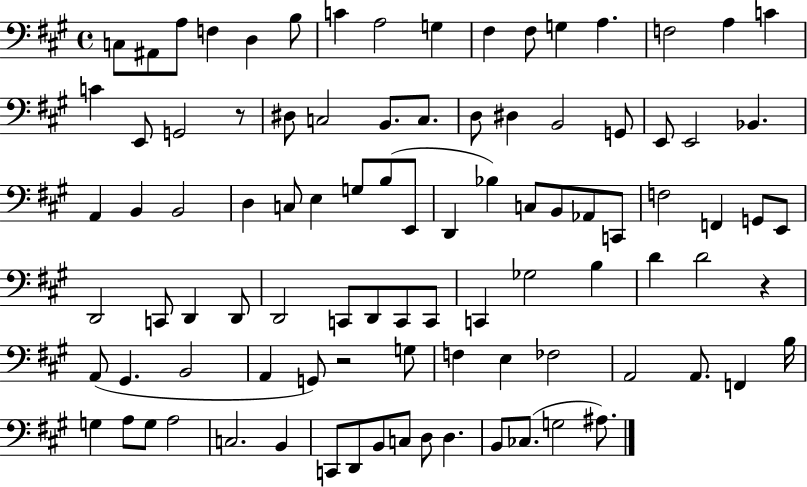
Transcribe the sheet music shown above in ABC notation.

X:1
T:
M:C
L:1/8
K:A clef=bass
=C, ^A,, =A, =F,2 D,2 B, | =C2 A,4 =G,2 | F,2 F, =G,2 A,3 | =F,4 A,2 =C2 |
=C2 E,, =G,,4 z | ^D, =C,4 B,,3/2 =C,3/2 | D, ^D,2 B,,4 =G,, | E,, E,,4 _B,,3 |
A,,2 B,,2 B,,4 | D,2 =C, E,2 =G, (B, E,, | D,,2 _B,2) =C, =B,, _A,, =C,, | =F,4 =F,,2 =G,, E,, |
D,,4 =C,, D,,2 D,, | D,,4 =C,, D,, =C,, =C,, | =C,,2 _G,4 B,2 | D2 D4 z2 |
(A,, G,,3 B,,4 | A,,2 =G,,) z4 =G, | =F,2 E,2 _F,4 | A,,4 A,,3/2 =F,,2 B,/2 |
=G,2 A, =G, A,4 | =C,6 B,,2 | =C,, D,, B,, =C, D, D,3 | B,, (_C,3/2 =G,4 ^A,3/2) |]